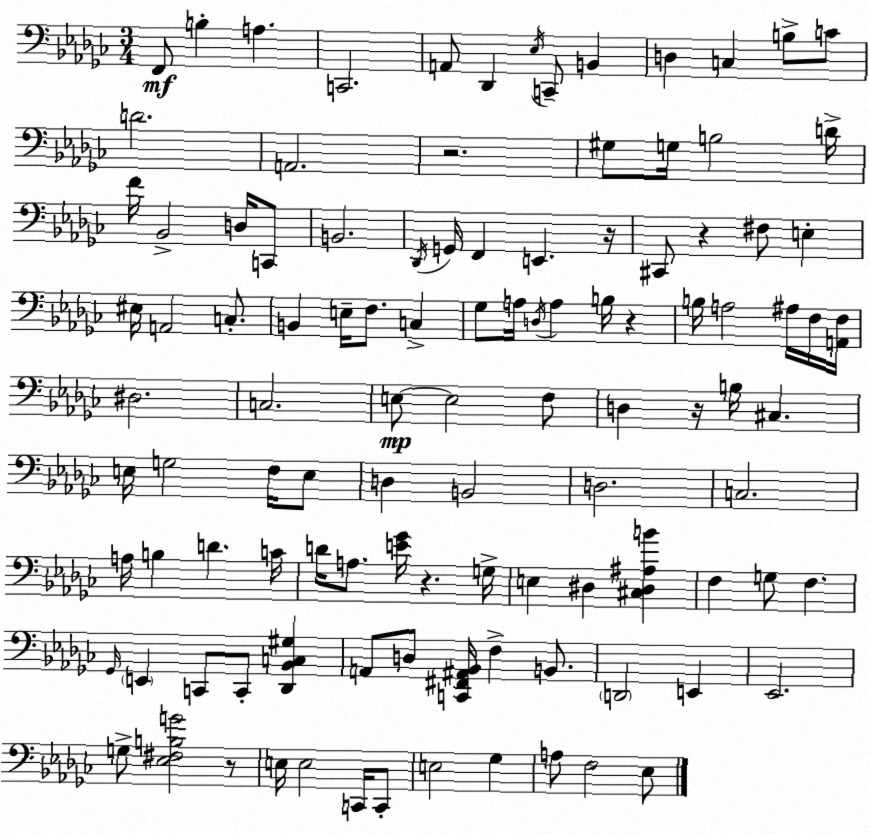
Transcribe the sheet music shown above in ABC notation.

X:1
T:
M:3/4
L:1/8
K:Ebm clef=bass
!mf!F,, .=B,2 =A,3 | =C,,6 | =A,, D,,2 {/E,/2} !tenuto!=C,, =B,,2 | =D,2 =C,2 !accent!=B, =C |
=D6 | =A,,6 | z6 | ^G, =G,/2 =B,4 !accent!=D/2 |
F/2 !accent!B,,4 =D,/2 =C,, | =B,,6 | {/D,,/2} =G,,/2 F,,2 =E,,3 z/2 | ^C,, z2 ^F, .=E,2 |
^E,/2 =A,,4 .=C,3/2 | =B,,2 !tenuto!=E,/2 F,3/2 !accent!=C,2 | G, =A,/2 {/=D,/2} =A,2 =B,/2 z2 | =B,/2 =A,4 ^A,/2 F,/2 [=A,,F,]/2 |
^D,6 | =C,6 | !mp!=E,- =E,4 F, | =D,2 z/2 =B,/2 ^C,3 |
=E,/2 =G,4 F,/2 =E, | =D,2 =B,,4 | =D,6 | =C,6 |
=A,/2 =B,2 =D3 =C/2 | =D/2 =A,3/2 [=EG]/2 z3 !accent!=G,/2 | =E,2 ^D,2 [^C,^D,^A,=B]2 | F,2 =G, F,3 |
{G,,/2} =E,,2 =C,, .=C,, [D,,B,,=C,^G,]2 | =A,, =D, [=C,,^F,,^A,,B,,]/2 !accent!=F,2 =B,,3/2 | =D,,4 =E,,2 | E,,6 |
!accent!=G, [E,^F,=B,=G]4 z | =E,/2 =E,4 =C,,/2 .=C,, | =E,4 G,2 | =A, F,4 E, |]